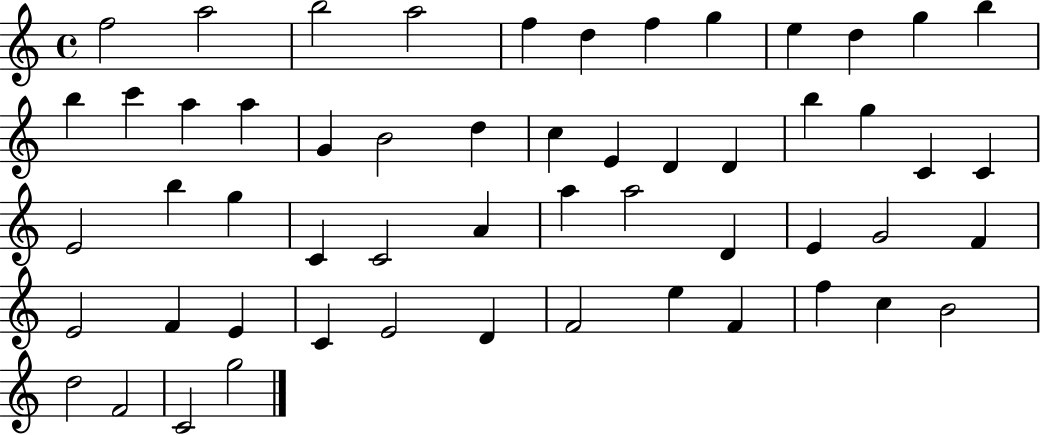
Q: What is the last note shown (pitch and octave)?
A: G5